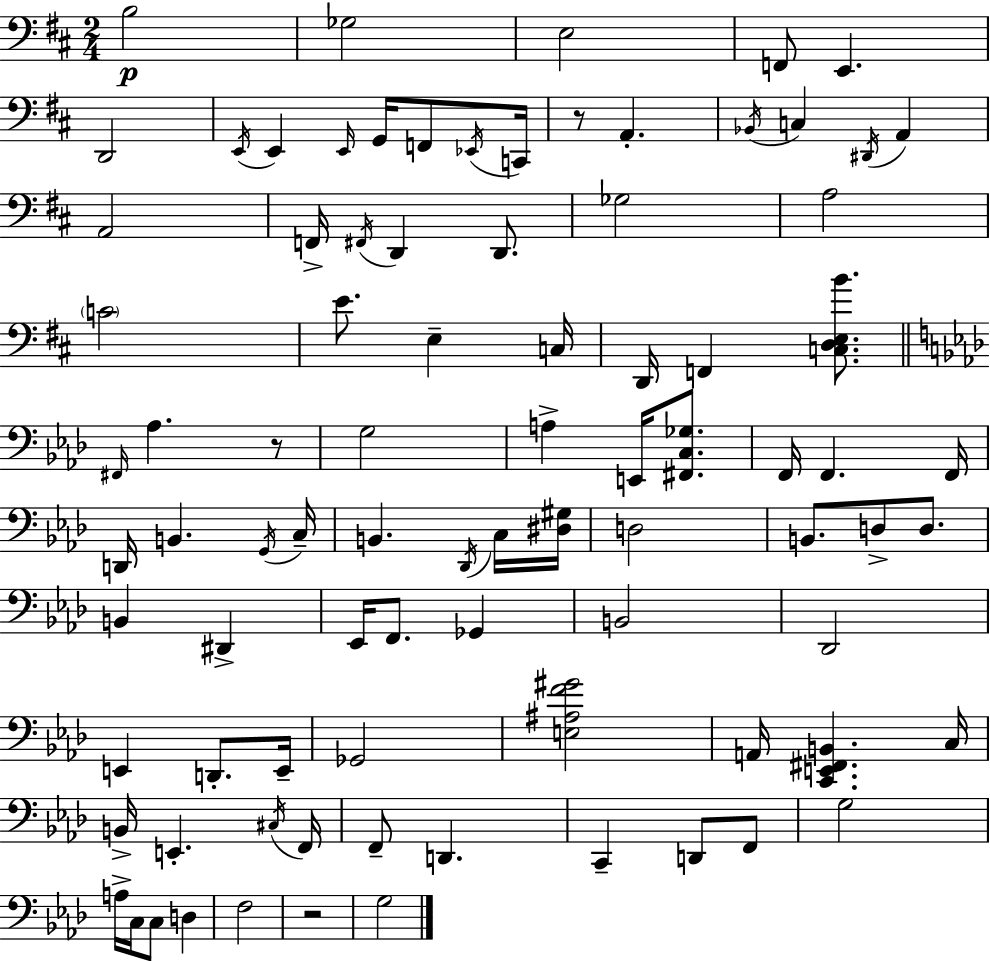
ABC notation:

X:1
T:
M:2/4
L:1/8
K:D clef=bass
!p!B,4 | _G,4 | E,4 | =F,, E,,3 |
D,,4 | {/E,,/2} E,,2 {E,,/2} G,,/2 =F,, {/_E,,/2} =C,,/2 | z .A,,3 | {/_B,,/2} =C,2 {/^D,,/2} A,,2 |
A,,4 | !accent!=F,,/2 {/^F,,/2} D,,2 D,,3/2 | _G,4 | A,4 |
=C4 | E3/2 !tenuto!E,2 =C,/2 | D,,/2 =F,,2 [=C,D,E,B]3/2 ||
K:Fm clef=bass
{^F,,/2} A,3 z | G,4 | !accent!=A,2 =E,,/2 [^F,,C,_G,]3/2 | F,,/2 F,,3 F,,/2 |
=D,,/2 =B,,3 {/G,,/2} !tenuto!C,/2 | =B,,3 {/D,,/2} C,/2 [^D,^G,]/2 | =D,4 | =B,,3/2 !accent!=D, =D,3/2 |
=B,,2 !accent!^D,,2 | E,,/2 F,,3/2 _G,,2 | =B,,4 | D,,4 |
=E,,2 .=D,,3/2 !tenuto!=E,,/2 | _G,,4 | [=E,^A,F^G]4 | =A,,/2 [C,,=E,,^F,,=B,,]3 C,/2 |
!accent!=B,,/2 .=E,,3 {/^C,/2} F,,/2 | !tenuto!F,, =D,,3 | !tenuto!C,,2 =D,, F,, | G,4 |
!accent!=A,/2 C,/2 C, =D,2 | F,4 | z4 | G,4 |]